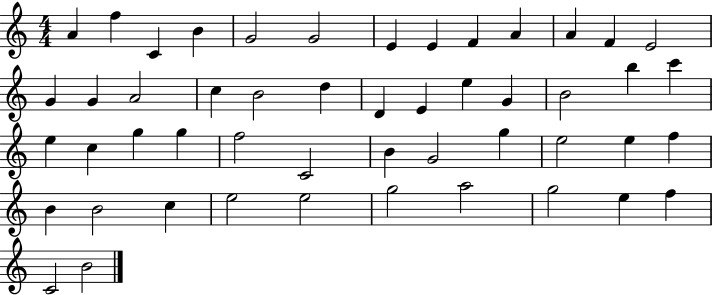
{
  \clef treble
  \numericTimeSignature
  \time 4/4
  \key c \major
  a'4 f''4 c'4 b'4 | g'2 g'2 | e'4 e'4 f'4 a'4 | a'4 f'4 e'2 | \break g'4 g'4 a'2 | c''4 b'2 d''4 | d'4 e'4 e''4 g'4 | b'2 b''4 c'''4 | \break e''4 c''4 g''4 g''4 | f''2 c'2 | b'4 g'2 g''4 | e''2 e''4 f''4 | \break b'4 b'2 c''4 | e''2 e''2 | g''2 a''2 | g''2 e''4 f''4 | \break c'2 b'2 | \bar "|."
}